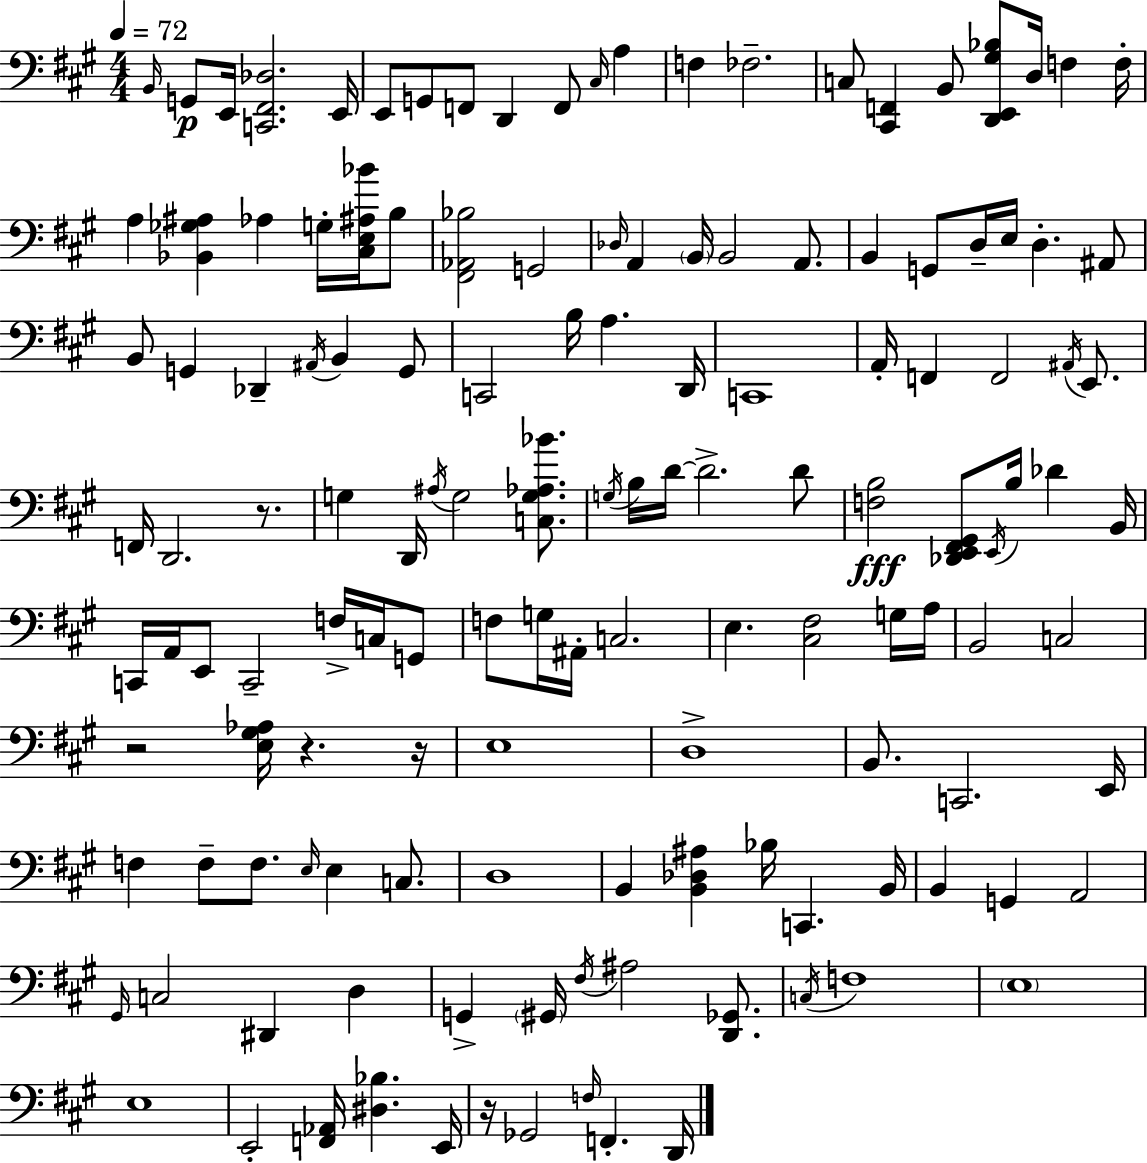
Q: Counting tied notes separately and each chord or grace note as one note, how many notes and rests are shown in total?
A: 138